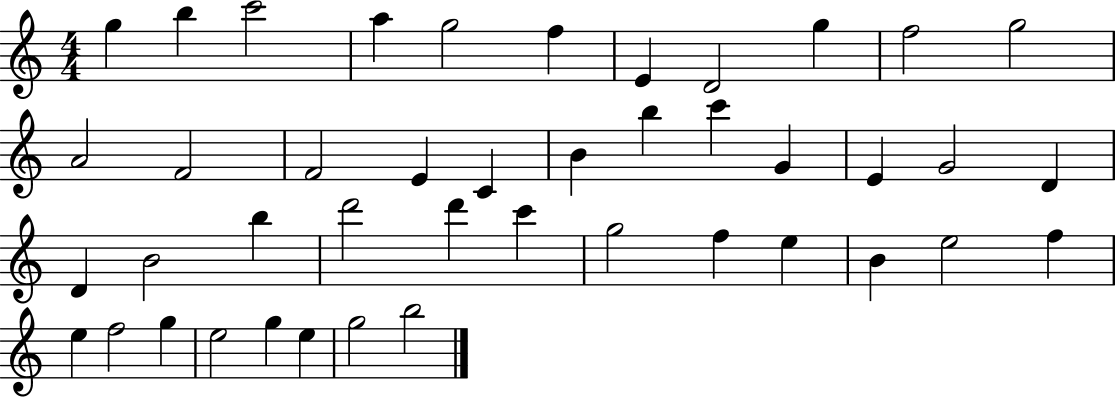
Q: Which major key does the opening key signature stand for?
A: C major